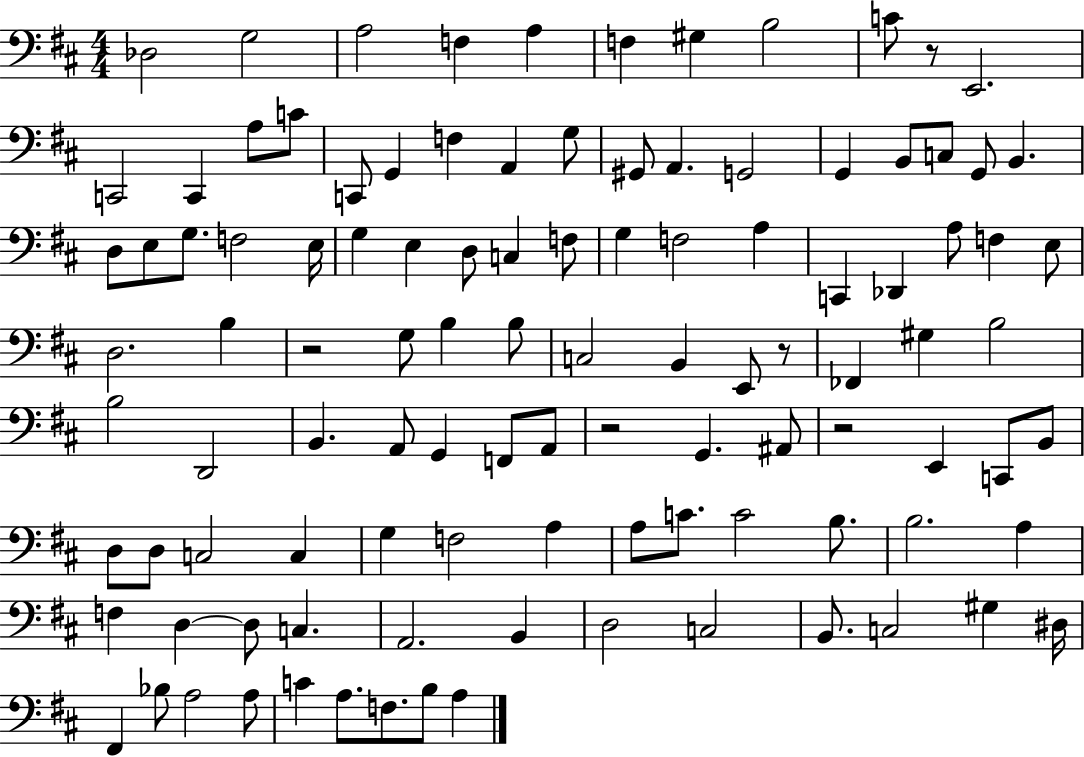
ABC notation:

X:1
T:
M:4/4
L:1/8
K:D clef=bass
_D,4 G,4 | A,4 =F,2 A,2 | =F,2 ^G,2 B,4 | =C z E,,6 |
=C,,4 =C,,2 A, =C | =C,, G,,2 =F,2 A,,2 G, | ^G,, A,,3 =G,,4 | G,,2 B,, =C, G,, B,,3 |
D, E, G,3/2 =F,4 E,/2 | G,2 E,2 D, =C,2 =F, | G,2 =F,4 A,2 | =C,,2 _D,,2 A, =F,2 E, |
D,6 B,2 | z4 G, B,2 B, | =C,4 B,,2 E,, z | _F,,2 ^G,2 B,4 |
B,4 D,,4 | B,,3 A,, G,,2 =F,, A,, | z4 G,,3 ^A,, | z4 E,,2 =C,, B,, |
D, D, =C,4 =C,2 | G,2 =F,4 A,2 | A, =C3/2 =C4 B,3/2 | B,6 A,2 |
=F,2 D,2- D, =C,3 | A,,6 B,,2 | D,4 =C,4 | B,,3/2 =C,4 ^G,2 ^D,/2 |
F,,2 _B, A,4 A, | =C2 A,3/2 =F,3/2 B, A,2 |]